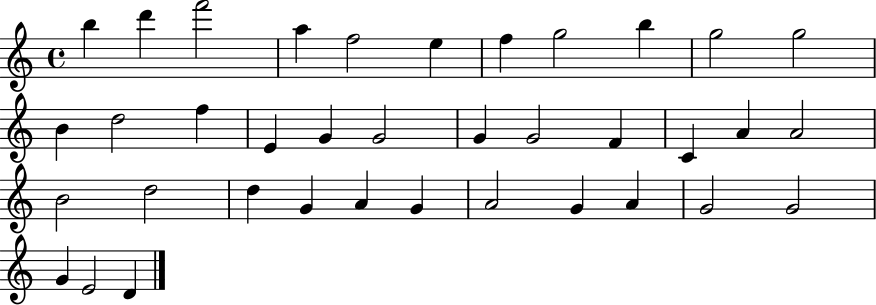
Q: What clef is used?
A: treble